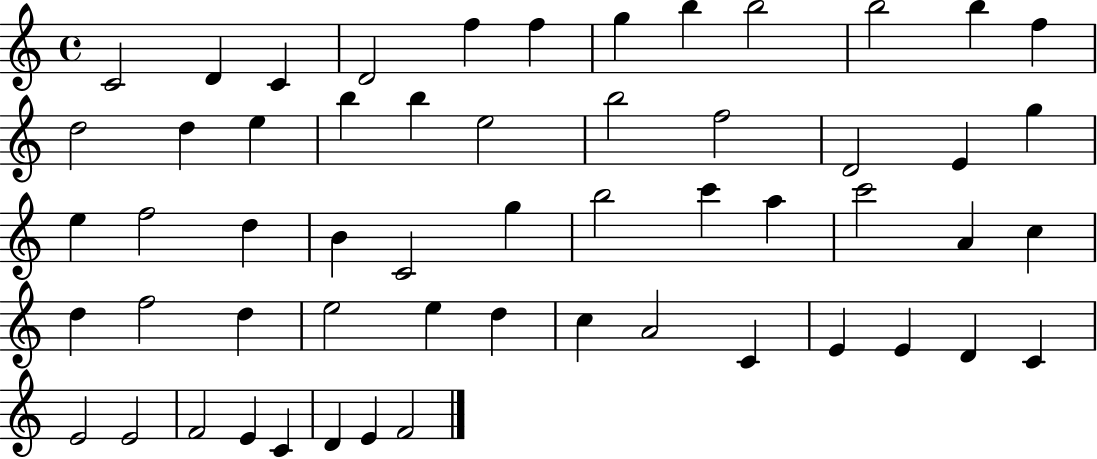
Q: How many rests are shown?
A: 0